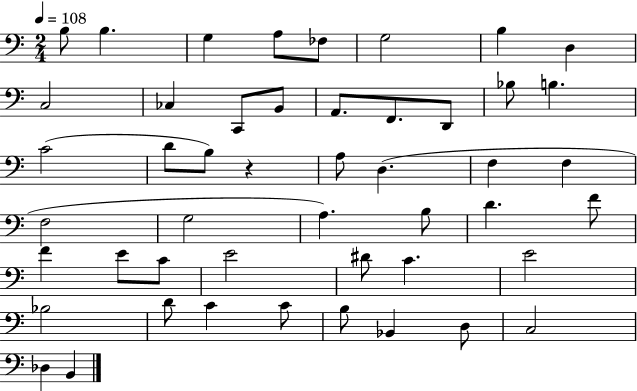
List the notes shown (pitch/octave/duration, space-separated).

B3/e B3/q. G3/q A3/e Fb3/e G3/h B3/q D3/q C3/h Cb3/q C2/e B2/e A2/e. F2/e. D2/e Bb3/e B3/q. C4/h D4/e B3/e R/q A3/e D3/q. F3/q F3/q F3/h G3/h A3/q. B3/e D4/q. F4/e F4/q E4/e C4/e E4/h D#4/e C4/q. E4/h Bb3/h D4/e C4/q C4/e B3/e Bb2/q D3/e C3/h Db3/q B2/q